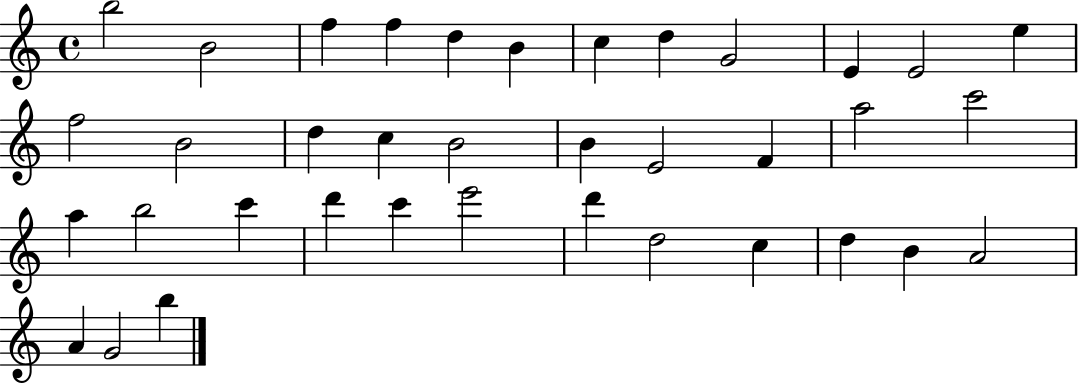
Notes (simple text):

B5/h B4/h F5/q F5/q D5/q B4/q C5/q D5/q G4/h E4/q E4/h E5/q F5/h B4/h D5/q C5/q B4/h B4/q E4/h F4/q A5/h C6/h A5/q B5/h C6/q D6/q C6/q E6/h D6/q D5/h C5/q D5/q B4/q A4/h A4/q G4/h B5/q